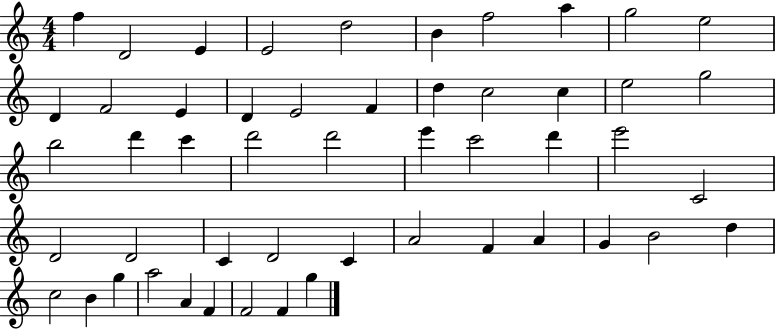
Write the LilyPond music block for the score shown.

{
  \clef treble
  \numericTimeSignature
  \time 4/4
  \key c \major
  f''4 d'2 e'4 | e'2 d''2 | b'4 f''2 a''4 | g''2 e''2 | \break d'4 f'2 e'4 | d'4 e'2 f'4 | d''4 c''2 c''4 | e''2 g''2 | \break b''2 d'''4 c'''4 | d'''2 d'''2 | e'''4 c'''2 d'''4 | e'''2 c'2 | \break d'2 d'2 | c'4 d'2 c'4 | a'2 f'4 a'4 | g'4 b'2 d''4 | \break c''2 b'4 g''4 | a''2 a'4 f'4 | f'2 f'4 g''4 | \bar "|."
}